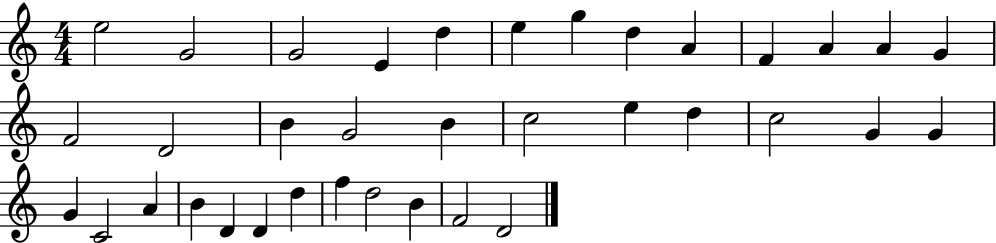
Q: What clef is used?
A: treble